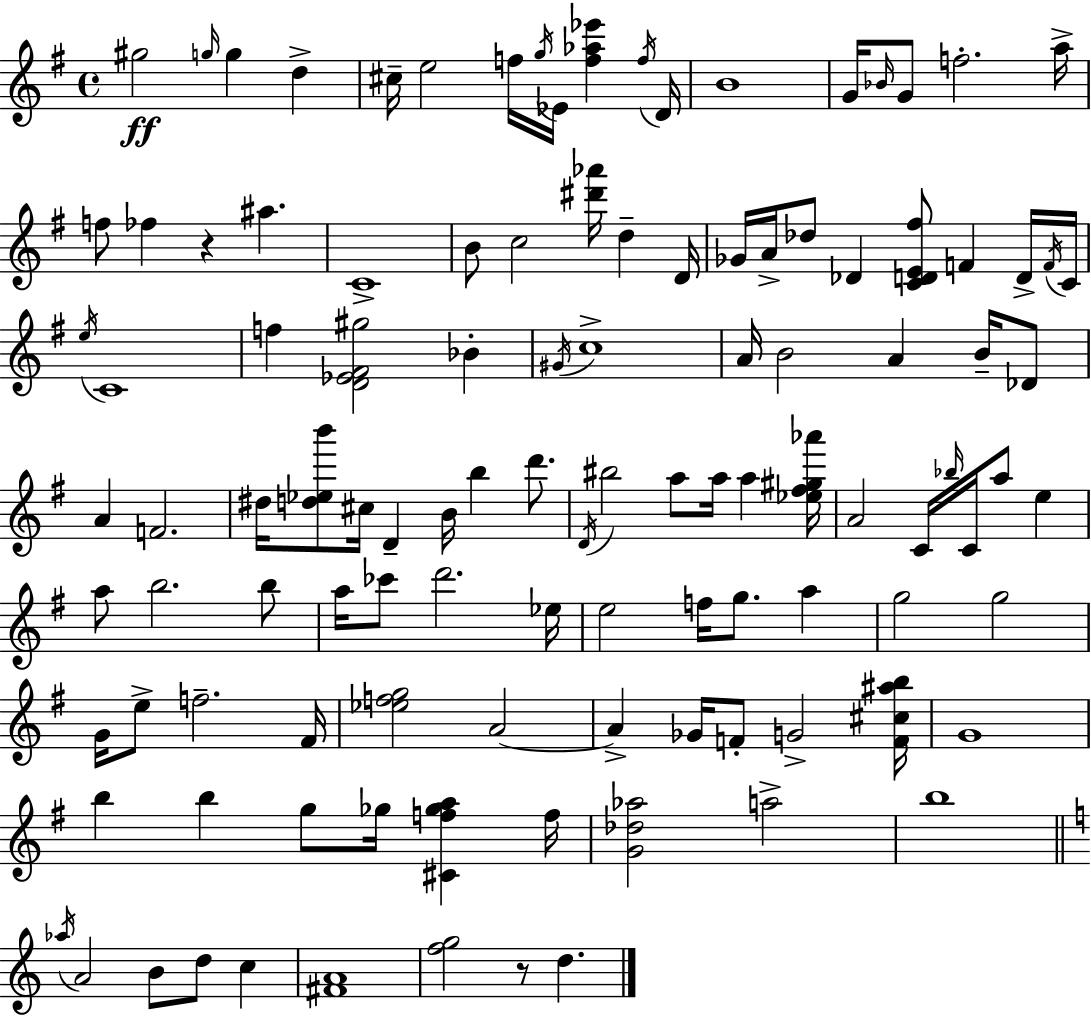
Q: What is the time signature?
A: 4/4